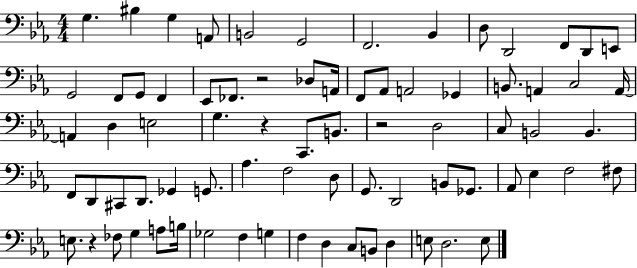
{
  \clef bass
  \numericTimeSignature
  \time 4/4
  \key ees \major
  g4. bis4 g4 a,8 | b,2 g,2 | f,2. bes,4 | d8 d,2 f,8 d,8 e,8 | \break g,2 f,8 g,8 f,4 | ees,8 fes,8. r2 des8 a,16 | f,8 aes,8 a,2 ges,4 | b,8. a,4 c2 a,16~ | \break a,4 d4 e2 | g4. r4 c,8. b,8. | r2 d2 | c8 b,2 b,4. | \break f,8 d,8 cis,8 d,8. ges,4 g,8. | aes4. f2 d8 | g,8. d,2 b,8 ges,8. | aes,8 ees4 f2 fis8 | \break e8. r4 fes8 g4 a8 b16 | ges2 f4 g4 | f4 d4 c8 b,8 d4 | e8 d2. e8 | \break \bar "|."
}